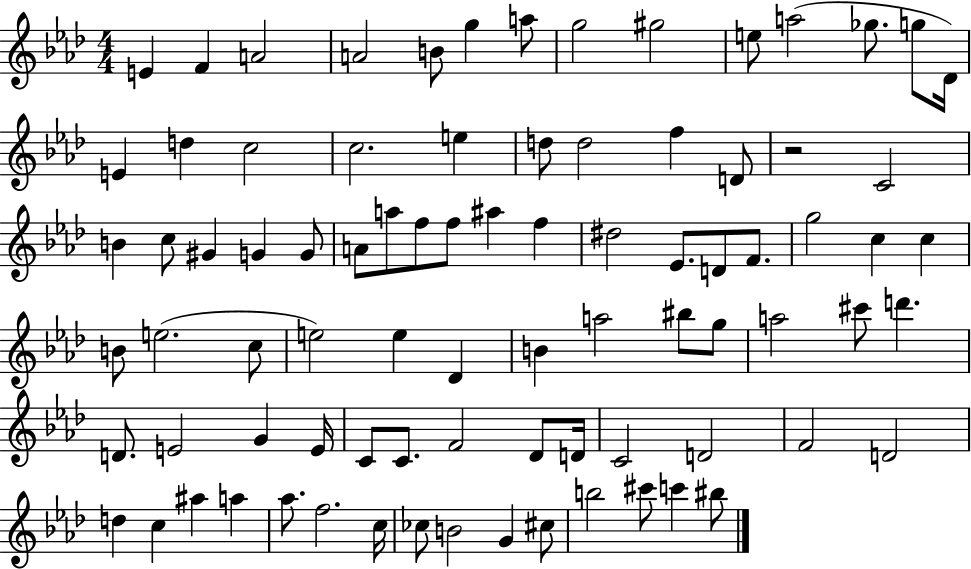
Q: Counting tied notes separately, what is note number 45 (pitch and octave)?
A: C5